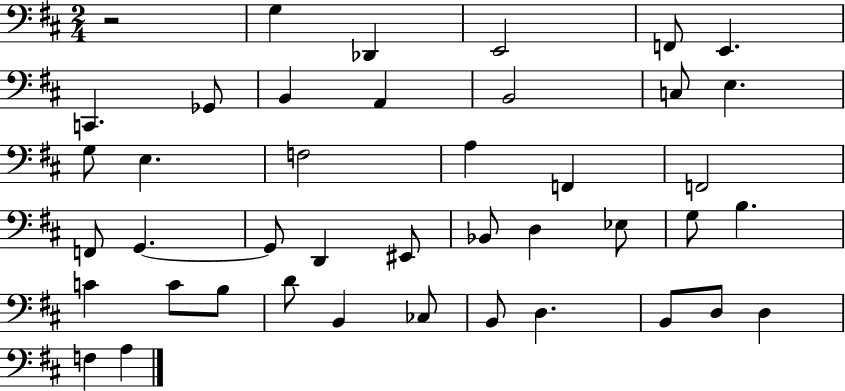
{
  \clef bass
  \numericTimeSignature
  \time 2/4
  \key d \major
  r2 | g4 des,4 | e,2 | f,8 e,4. | \break c,4. ges,8 | b,4 a,4 | b,2 | c8 e4. | \break g8 e4. | f2 | a4 f,4 | f,2 | \break f,8 g,4.~ | g,8 d,4 eis,8 | bes,8 d4 ees8 | g8 b4. | \break c'4 c'8 b8 | d'8 b,4 ces8 | b,8 d4. | b,8 d8 d4 | \break f4 a4 | \bar "|."
}